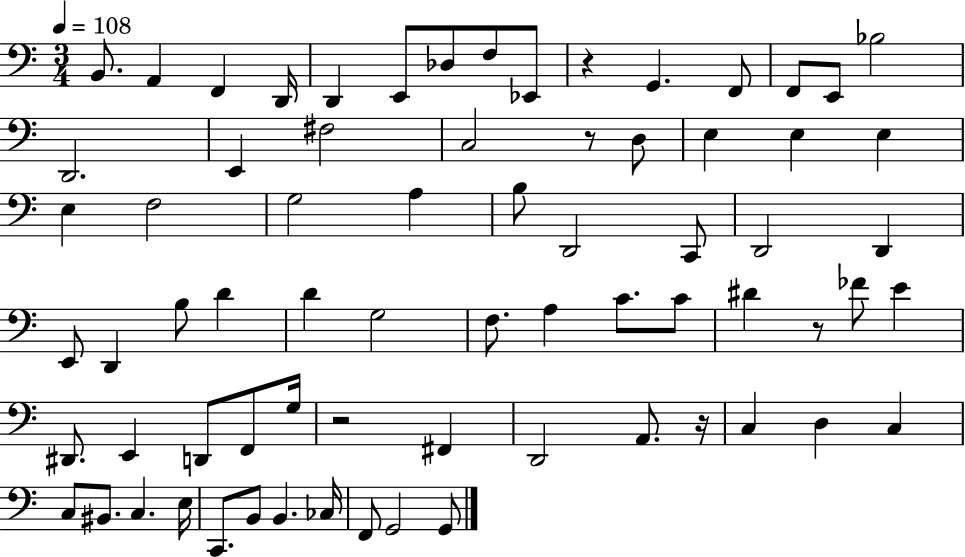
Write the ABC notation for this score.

X:1
T:
M:3/4
L:1/8
Q:1/4=108
K:C clef=bass
B,,3/2 A,,2 F,,2 D,,/2 | D,,2 E,, _D, F, _E,, | z2 G,,3 F,, | F,, E,, _B,4 |
D,,6 | E,,2 ^F,4 | C,4 z D, | E,2 E,2 E,2 |
E,2 F,4 | G,4 A,2 | B, D,,4 C,, | D,,4 D,,2 |
E,, D,,2 B, D2 | D2 G,4 | F,3/2 A,2 C3/2 C | ^D2 z _F E2 |
^D,,3/2 E,,2 =D,, F,, G,/2 | z4 ^F,,2 | D,,4 A,,3/2 z/2 | C,2 D,2 C,2 |
C, ^B,,3/2 C,3 E,/2 | C,,3/2 B,, B,,3 _C,/2 | F,, G,,4 G,, |]